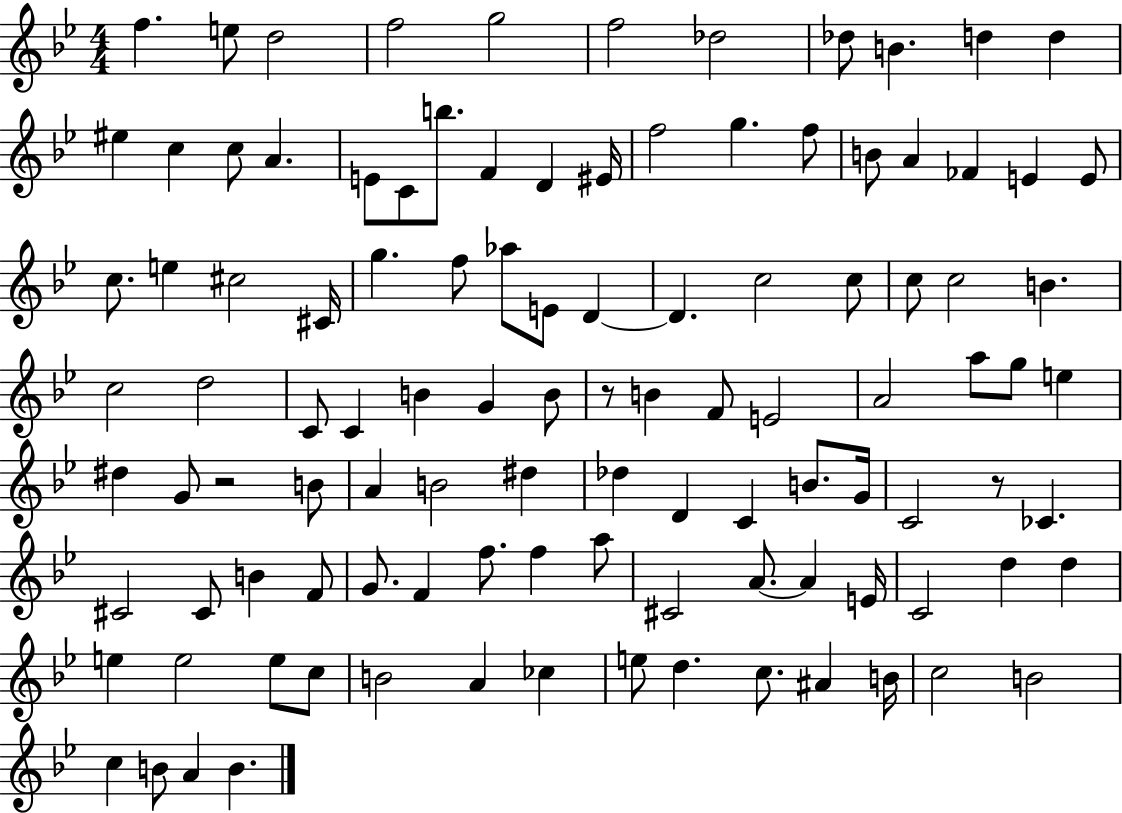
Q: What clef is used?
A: treble